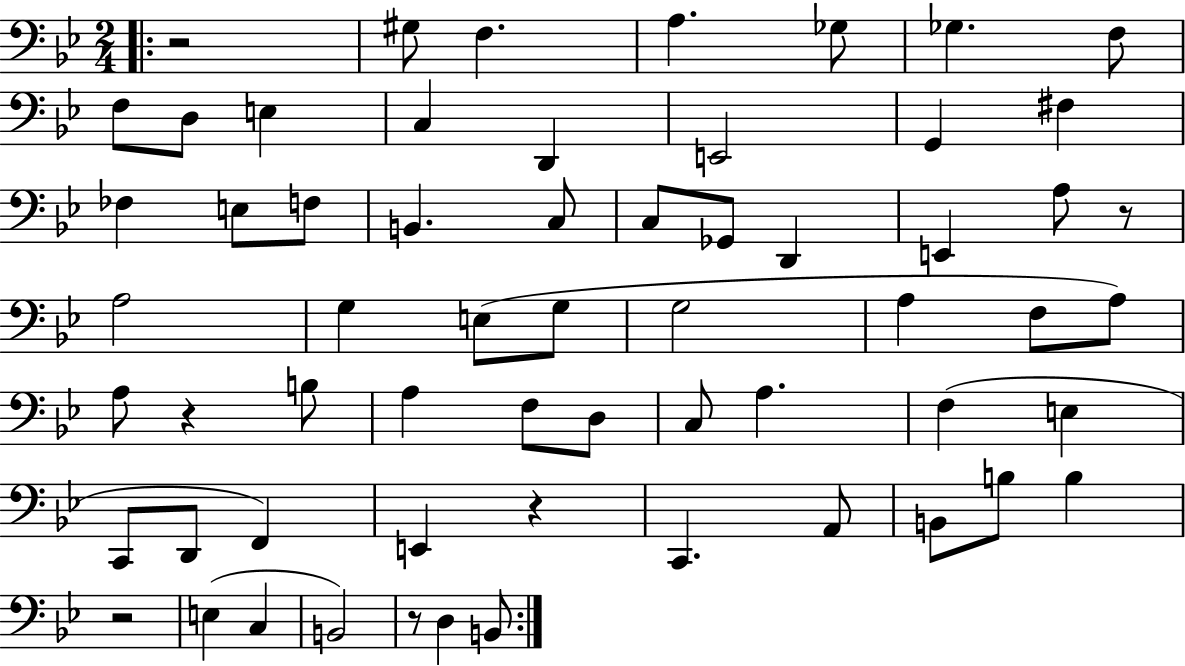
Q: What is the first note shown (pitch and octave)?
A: G#3